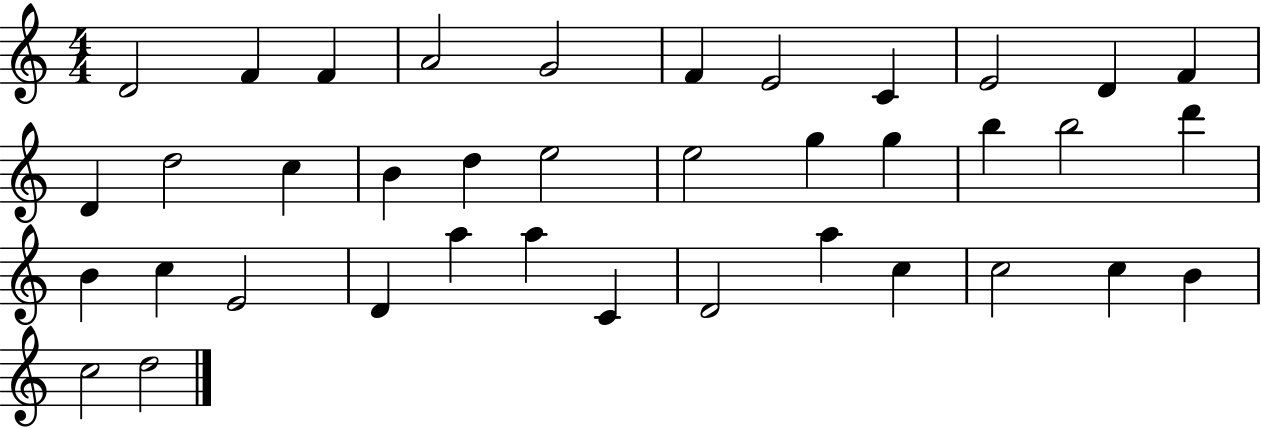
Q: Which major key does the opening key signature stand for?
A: C major